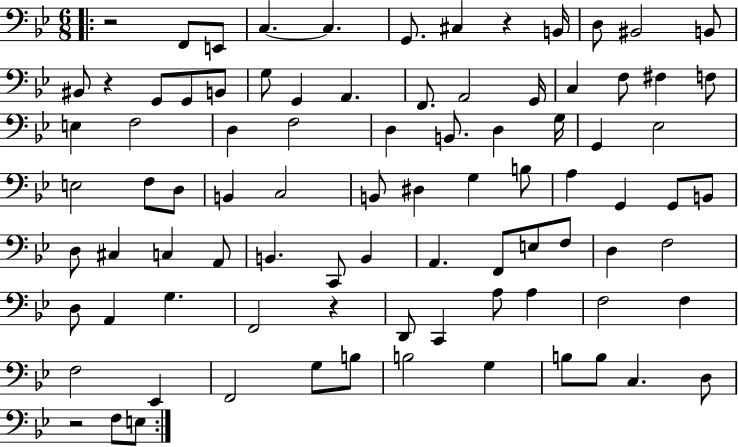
{
  \clef bass
  \numericTimeSignature
  \time 6/8
  \key bes \major
  \repeat volta 2 { \bar ".|:" r2 f,8 e,8 | c4.~ c4. | g,8. cis4 r4 b,16 | d8 bis,2 b,8 | \break bis,8 r4 g,8 g,8 b,8 | g8 g,4 a,4. | f,8. a,2 g,16 | c4 f8 fis4 f8 | \break e4 f2 | d4 f2 | d4 b,8. d4 g16 | g,4 ees2 | \break e2 f8 d8 | b,4 c2 | b,8 dis4 g4 b8 | a4 g,4 g,8 b,8 | \break d8 cis4 c4 a,8 | b,4. c,8 b,4 | a,4. f,8 e8 f8 | d4 f2 | \break d8 a,4 g4. | f,2 r4 | d,8 c,4 a8 a4 | f2 f4 | \break f2 ees,4 | f,2 g8 b8 | b2 g4 | b8 b8 c4. d8 | \break r2 f8 e8 | }
}